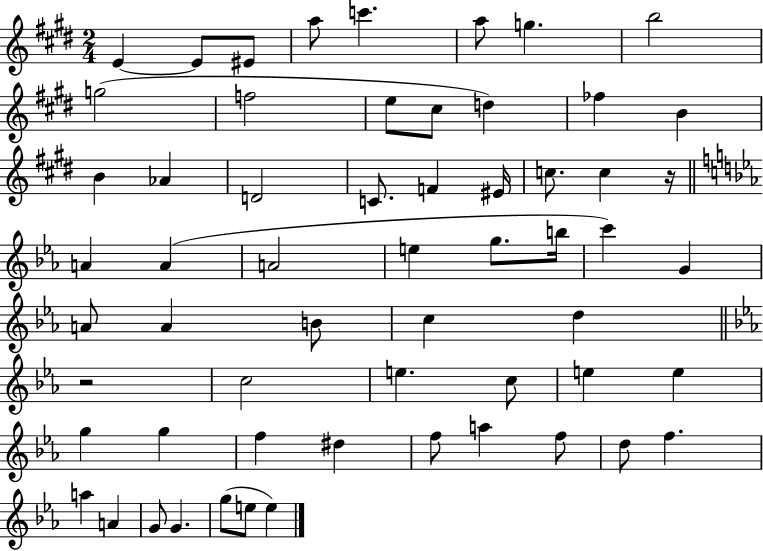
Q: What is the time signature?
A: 2/4